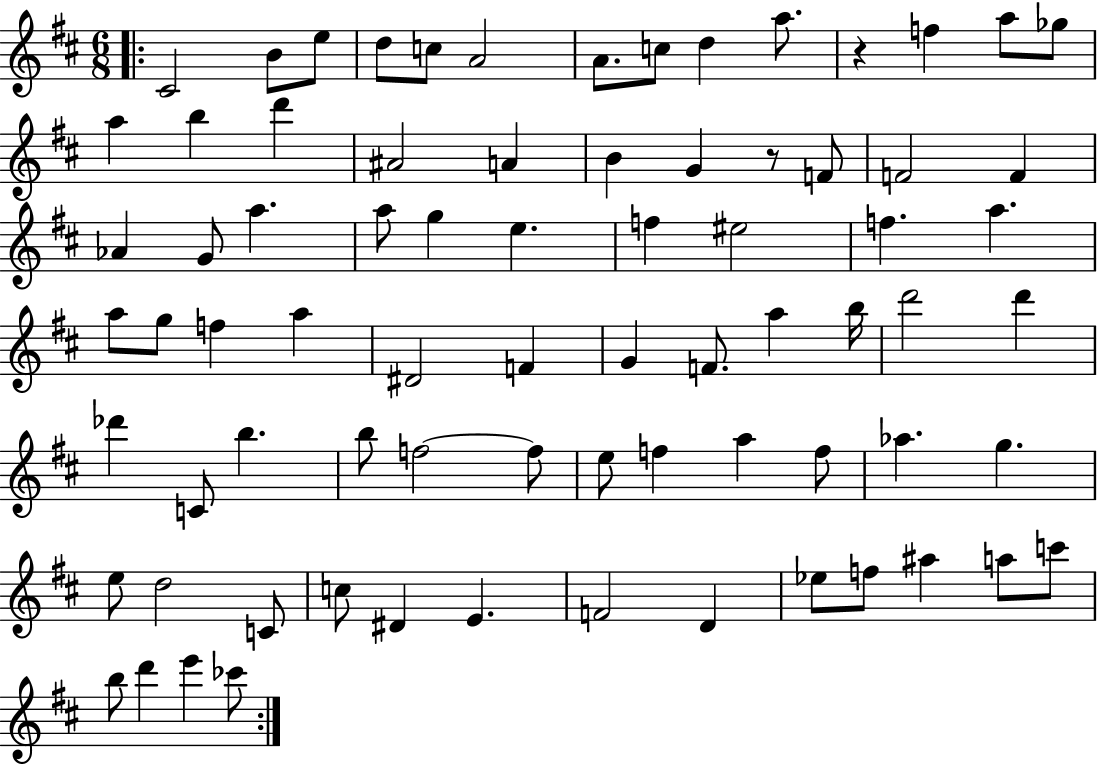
{
  \clef treble
  \numericTimeSignature
  \time 6/8
  \key d \major
  \repeat volta 2 { \bar ".|:" cis'2 b'8 e''8 | d''8 c''8 a'2 | a'8. c''8 d''4 a''8. | r4 f''4 a''8 ges''8 | \break a''4 b''4 d'''4 | ais'2 a'4 | b'4 g'4 r8 f'8 | f'2 f'4 | \break aes'4 g'8 a''4. | a''8 g''4 e''4. | f''4 eis''2 | f''4. a''4. | \break a''8 g''8 f''4 a''4 | dis'2 f'4 | g'4 f'8. a''4 b''16 | d'''2 d'''4 | \break des'''4 c'8 b''4. | b''8 f''2~ f''8 | e''8 f''4 a''4 f''8 | aes''4. g''4. | \break e''8 d''2 c'8 | c''8 dis'4 e'4. | f'2 d'4 | ees''8 f''8 ais''4 a''8 c'''8 | \break b''8 d'''4 e'''4 ces'''8 | }
}